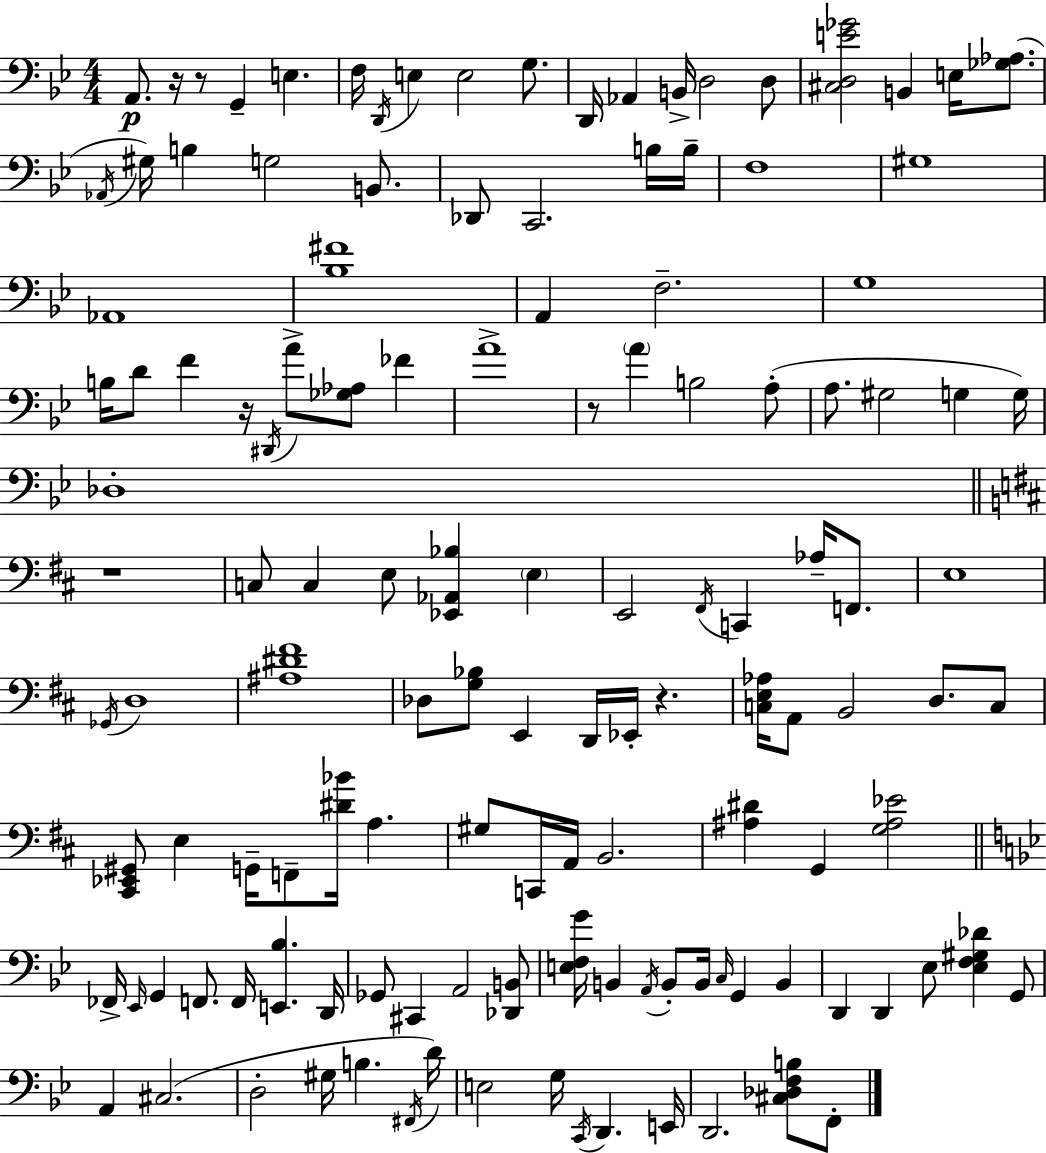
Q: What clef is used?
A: bass